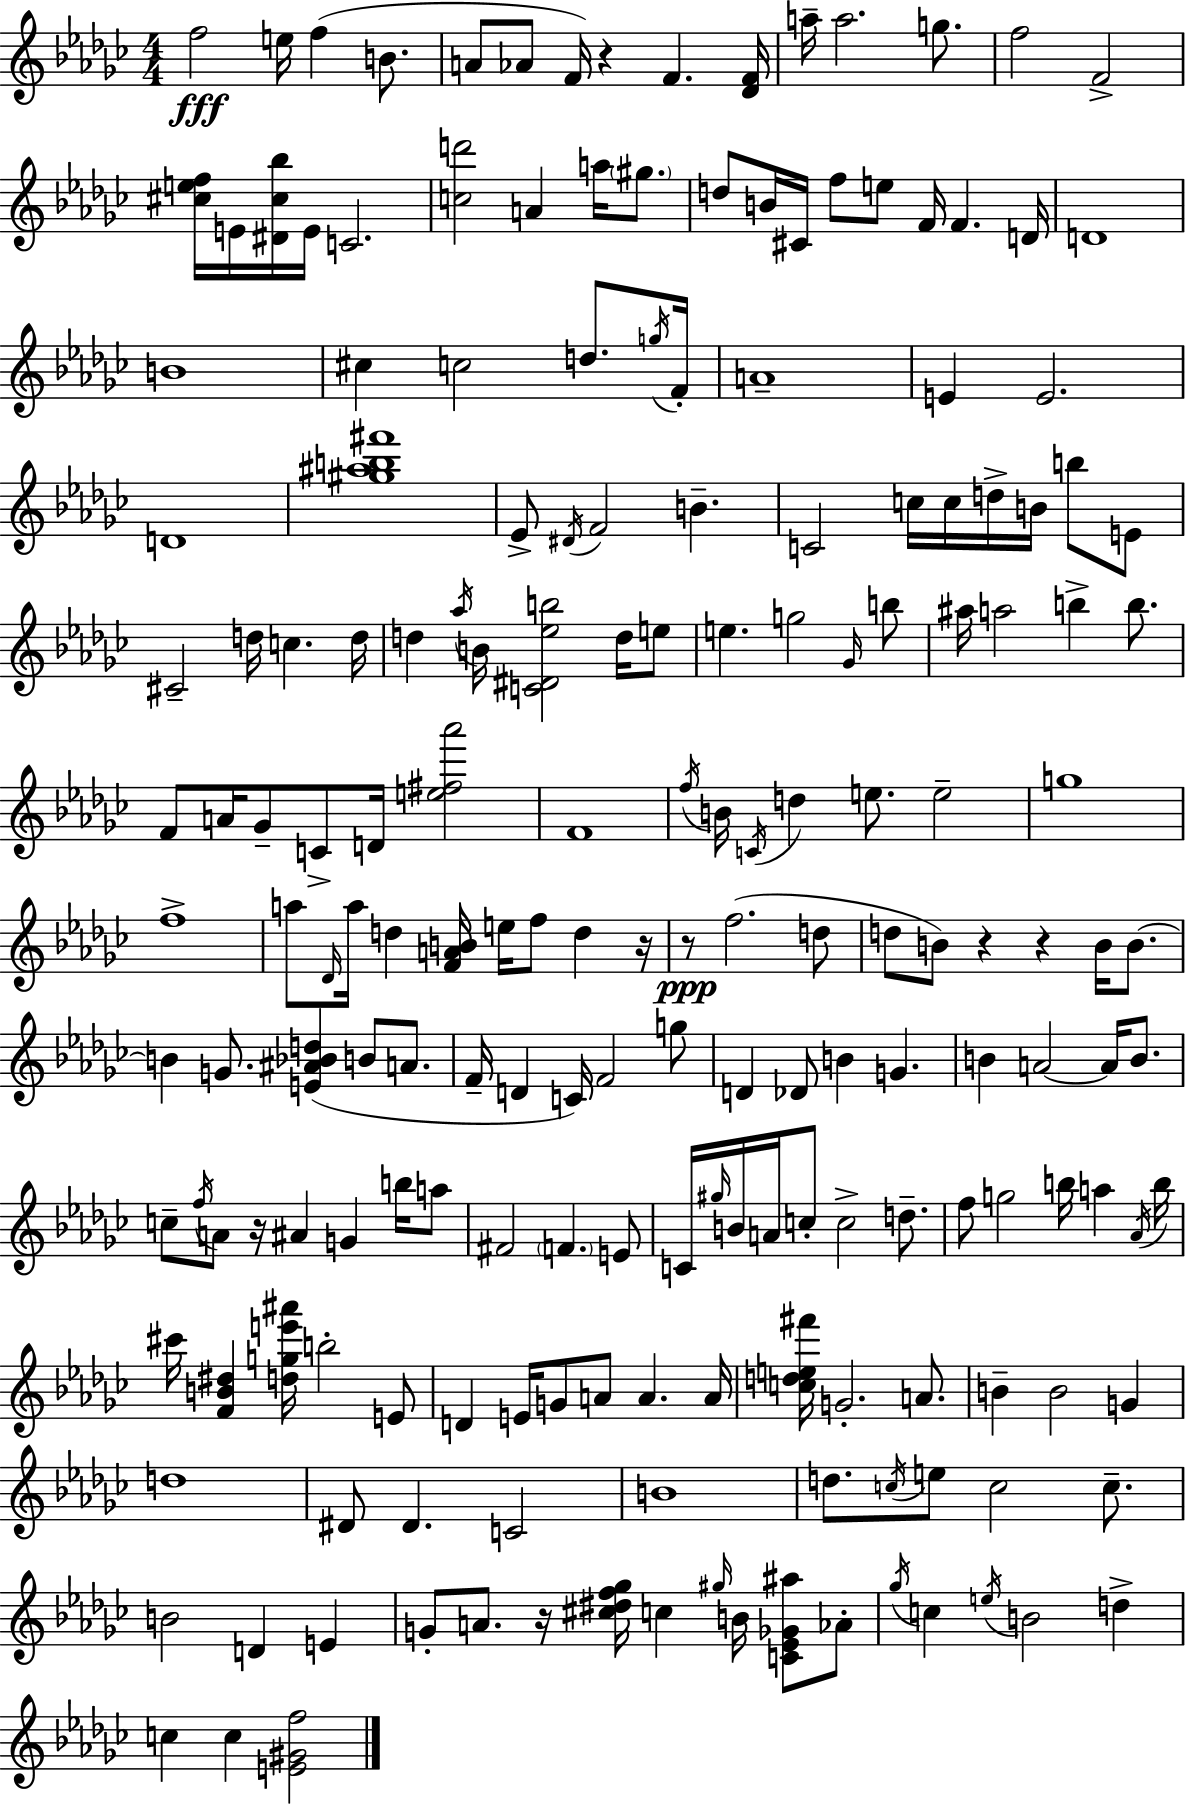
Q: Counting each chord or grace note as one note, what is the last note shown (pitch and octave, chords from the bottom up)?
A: [E4,G#4,F5]